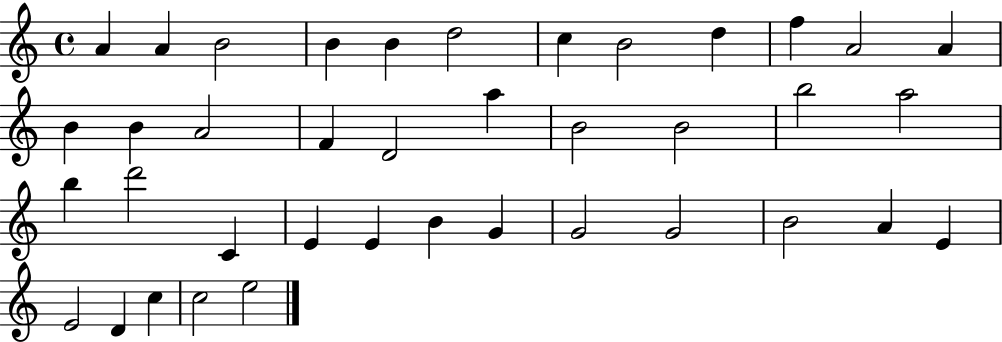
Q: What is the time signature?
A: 4/4